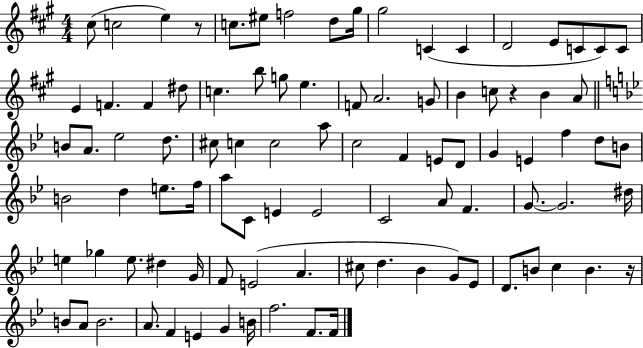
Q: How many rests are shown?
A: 3